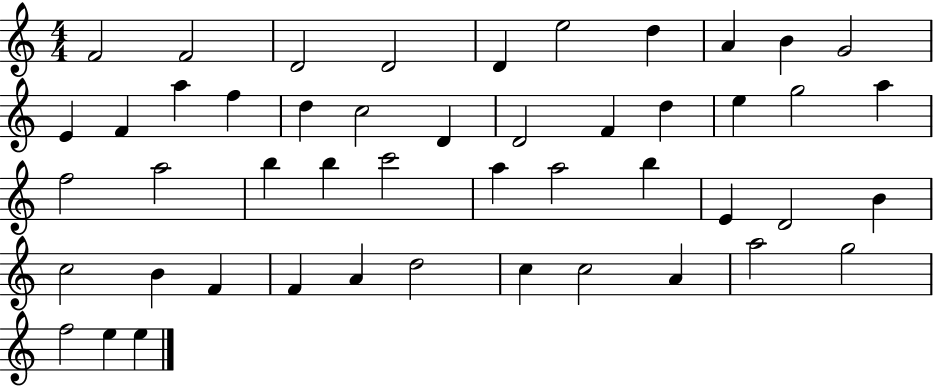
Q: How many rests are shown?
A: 0